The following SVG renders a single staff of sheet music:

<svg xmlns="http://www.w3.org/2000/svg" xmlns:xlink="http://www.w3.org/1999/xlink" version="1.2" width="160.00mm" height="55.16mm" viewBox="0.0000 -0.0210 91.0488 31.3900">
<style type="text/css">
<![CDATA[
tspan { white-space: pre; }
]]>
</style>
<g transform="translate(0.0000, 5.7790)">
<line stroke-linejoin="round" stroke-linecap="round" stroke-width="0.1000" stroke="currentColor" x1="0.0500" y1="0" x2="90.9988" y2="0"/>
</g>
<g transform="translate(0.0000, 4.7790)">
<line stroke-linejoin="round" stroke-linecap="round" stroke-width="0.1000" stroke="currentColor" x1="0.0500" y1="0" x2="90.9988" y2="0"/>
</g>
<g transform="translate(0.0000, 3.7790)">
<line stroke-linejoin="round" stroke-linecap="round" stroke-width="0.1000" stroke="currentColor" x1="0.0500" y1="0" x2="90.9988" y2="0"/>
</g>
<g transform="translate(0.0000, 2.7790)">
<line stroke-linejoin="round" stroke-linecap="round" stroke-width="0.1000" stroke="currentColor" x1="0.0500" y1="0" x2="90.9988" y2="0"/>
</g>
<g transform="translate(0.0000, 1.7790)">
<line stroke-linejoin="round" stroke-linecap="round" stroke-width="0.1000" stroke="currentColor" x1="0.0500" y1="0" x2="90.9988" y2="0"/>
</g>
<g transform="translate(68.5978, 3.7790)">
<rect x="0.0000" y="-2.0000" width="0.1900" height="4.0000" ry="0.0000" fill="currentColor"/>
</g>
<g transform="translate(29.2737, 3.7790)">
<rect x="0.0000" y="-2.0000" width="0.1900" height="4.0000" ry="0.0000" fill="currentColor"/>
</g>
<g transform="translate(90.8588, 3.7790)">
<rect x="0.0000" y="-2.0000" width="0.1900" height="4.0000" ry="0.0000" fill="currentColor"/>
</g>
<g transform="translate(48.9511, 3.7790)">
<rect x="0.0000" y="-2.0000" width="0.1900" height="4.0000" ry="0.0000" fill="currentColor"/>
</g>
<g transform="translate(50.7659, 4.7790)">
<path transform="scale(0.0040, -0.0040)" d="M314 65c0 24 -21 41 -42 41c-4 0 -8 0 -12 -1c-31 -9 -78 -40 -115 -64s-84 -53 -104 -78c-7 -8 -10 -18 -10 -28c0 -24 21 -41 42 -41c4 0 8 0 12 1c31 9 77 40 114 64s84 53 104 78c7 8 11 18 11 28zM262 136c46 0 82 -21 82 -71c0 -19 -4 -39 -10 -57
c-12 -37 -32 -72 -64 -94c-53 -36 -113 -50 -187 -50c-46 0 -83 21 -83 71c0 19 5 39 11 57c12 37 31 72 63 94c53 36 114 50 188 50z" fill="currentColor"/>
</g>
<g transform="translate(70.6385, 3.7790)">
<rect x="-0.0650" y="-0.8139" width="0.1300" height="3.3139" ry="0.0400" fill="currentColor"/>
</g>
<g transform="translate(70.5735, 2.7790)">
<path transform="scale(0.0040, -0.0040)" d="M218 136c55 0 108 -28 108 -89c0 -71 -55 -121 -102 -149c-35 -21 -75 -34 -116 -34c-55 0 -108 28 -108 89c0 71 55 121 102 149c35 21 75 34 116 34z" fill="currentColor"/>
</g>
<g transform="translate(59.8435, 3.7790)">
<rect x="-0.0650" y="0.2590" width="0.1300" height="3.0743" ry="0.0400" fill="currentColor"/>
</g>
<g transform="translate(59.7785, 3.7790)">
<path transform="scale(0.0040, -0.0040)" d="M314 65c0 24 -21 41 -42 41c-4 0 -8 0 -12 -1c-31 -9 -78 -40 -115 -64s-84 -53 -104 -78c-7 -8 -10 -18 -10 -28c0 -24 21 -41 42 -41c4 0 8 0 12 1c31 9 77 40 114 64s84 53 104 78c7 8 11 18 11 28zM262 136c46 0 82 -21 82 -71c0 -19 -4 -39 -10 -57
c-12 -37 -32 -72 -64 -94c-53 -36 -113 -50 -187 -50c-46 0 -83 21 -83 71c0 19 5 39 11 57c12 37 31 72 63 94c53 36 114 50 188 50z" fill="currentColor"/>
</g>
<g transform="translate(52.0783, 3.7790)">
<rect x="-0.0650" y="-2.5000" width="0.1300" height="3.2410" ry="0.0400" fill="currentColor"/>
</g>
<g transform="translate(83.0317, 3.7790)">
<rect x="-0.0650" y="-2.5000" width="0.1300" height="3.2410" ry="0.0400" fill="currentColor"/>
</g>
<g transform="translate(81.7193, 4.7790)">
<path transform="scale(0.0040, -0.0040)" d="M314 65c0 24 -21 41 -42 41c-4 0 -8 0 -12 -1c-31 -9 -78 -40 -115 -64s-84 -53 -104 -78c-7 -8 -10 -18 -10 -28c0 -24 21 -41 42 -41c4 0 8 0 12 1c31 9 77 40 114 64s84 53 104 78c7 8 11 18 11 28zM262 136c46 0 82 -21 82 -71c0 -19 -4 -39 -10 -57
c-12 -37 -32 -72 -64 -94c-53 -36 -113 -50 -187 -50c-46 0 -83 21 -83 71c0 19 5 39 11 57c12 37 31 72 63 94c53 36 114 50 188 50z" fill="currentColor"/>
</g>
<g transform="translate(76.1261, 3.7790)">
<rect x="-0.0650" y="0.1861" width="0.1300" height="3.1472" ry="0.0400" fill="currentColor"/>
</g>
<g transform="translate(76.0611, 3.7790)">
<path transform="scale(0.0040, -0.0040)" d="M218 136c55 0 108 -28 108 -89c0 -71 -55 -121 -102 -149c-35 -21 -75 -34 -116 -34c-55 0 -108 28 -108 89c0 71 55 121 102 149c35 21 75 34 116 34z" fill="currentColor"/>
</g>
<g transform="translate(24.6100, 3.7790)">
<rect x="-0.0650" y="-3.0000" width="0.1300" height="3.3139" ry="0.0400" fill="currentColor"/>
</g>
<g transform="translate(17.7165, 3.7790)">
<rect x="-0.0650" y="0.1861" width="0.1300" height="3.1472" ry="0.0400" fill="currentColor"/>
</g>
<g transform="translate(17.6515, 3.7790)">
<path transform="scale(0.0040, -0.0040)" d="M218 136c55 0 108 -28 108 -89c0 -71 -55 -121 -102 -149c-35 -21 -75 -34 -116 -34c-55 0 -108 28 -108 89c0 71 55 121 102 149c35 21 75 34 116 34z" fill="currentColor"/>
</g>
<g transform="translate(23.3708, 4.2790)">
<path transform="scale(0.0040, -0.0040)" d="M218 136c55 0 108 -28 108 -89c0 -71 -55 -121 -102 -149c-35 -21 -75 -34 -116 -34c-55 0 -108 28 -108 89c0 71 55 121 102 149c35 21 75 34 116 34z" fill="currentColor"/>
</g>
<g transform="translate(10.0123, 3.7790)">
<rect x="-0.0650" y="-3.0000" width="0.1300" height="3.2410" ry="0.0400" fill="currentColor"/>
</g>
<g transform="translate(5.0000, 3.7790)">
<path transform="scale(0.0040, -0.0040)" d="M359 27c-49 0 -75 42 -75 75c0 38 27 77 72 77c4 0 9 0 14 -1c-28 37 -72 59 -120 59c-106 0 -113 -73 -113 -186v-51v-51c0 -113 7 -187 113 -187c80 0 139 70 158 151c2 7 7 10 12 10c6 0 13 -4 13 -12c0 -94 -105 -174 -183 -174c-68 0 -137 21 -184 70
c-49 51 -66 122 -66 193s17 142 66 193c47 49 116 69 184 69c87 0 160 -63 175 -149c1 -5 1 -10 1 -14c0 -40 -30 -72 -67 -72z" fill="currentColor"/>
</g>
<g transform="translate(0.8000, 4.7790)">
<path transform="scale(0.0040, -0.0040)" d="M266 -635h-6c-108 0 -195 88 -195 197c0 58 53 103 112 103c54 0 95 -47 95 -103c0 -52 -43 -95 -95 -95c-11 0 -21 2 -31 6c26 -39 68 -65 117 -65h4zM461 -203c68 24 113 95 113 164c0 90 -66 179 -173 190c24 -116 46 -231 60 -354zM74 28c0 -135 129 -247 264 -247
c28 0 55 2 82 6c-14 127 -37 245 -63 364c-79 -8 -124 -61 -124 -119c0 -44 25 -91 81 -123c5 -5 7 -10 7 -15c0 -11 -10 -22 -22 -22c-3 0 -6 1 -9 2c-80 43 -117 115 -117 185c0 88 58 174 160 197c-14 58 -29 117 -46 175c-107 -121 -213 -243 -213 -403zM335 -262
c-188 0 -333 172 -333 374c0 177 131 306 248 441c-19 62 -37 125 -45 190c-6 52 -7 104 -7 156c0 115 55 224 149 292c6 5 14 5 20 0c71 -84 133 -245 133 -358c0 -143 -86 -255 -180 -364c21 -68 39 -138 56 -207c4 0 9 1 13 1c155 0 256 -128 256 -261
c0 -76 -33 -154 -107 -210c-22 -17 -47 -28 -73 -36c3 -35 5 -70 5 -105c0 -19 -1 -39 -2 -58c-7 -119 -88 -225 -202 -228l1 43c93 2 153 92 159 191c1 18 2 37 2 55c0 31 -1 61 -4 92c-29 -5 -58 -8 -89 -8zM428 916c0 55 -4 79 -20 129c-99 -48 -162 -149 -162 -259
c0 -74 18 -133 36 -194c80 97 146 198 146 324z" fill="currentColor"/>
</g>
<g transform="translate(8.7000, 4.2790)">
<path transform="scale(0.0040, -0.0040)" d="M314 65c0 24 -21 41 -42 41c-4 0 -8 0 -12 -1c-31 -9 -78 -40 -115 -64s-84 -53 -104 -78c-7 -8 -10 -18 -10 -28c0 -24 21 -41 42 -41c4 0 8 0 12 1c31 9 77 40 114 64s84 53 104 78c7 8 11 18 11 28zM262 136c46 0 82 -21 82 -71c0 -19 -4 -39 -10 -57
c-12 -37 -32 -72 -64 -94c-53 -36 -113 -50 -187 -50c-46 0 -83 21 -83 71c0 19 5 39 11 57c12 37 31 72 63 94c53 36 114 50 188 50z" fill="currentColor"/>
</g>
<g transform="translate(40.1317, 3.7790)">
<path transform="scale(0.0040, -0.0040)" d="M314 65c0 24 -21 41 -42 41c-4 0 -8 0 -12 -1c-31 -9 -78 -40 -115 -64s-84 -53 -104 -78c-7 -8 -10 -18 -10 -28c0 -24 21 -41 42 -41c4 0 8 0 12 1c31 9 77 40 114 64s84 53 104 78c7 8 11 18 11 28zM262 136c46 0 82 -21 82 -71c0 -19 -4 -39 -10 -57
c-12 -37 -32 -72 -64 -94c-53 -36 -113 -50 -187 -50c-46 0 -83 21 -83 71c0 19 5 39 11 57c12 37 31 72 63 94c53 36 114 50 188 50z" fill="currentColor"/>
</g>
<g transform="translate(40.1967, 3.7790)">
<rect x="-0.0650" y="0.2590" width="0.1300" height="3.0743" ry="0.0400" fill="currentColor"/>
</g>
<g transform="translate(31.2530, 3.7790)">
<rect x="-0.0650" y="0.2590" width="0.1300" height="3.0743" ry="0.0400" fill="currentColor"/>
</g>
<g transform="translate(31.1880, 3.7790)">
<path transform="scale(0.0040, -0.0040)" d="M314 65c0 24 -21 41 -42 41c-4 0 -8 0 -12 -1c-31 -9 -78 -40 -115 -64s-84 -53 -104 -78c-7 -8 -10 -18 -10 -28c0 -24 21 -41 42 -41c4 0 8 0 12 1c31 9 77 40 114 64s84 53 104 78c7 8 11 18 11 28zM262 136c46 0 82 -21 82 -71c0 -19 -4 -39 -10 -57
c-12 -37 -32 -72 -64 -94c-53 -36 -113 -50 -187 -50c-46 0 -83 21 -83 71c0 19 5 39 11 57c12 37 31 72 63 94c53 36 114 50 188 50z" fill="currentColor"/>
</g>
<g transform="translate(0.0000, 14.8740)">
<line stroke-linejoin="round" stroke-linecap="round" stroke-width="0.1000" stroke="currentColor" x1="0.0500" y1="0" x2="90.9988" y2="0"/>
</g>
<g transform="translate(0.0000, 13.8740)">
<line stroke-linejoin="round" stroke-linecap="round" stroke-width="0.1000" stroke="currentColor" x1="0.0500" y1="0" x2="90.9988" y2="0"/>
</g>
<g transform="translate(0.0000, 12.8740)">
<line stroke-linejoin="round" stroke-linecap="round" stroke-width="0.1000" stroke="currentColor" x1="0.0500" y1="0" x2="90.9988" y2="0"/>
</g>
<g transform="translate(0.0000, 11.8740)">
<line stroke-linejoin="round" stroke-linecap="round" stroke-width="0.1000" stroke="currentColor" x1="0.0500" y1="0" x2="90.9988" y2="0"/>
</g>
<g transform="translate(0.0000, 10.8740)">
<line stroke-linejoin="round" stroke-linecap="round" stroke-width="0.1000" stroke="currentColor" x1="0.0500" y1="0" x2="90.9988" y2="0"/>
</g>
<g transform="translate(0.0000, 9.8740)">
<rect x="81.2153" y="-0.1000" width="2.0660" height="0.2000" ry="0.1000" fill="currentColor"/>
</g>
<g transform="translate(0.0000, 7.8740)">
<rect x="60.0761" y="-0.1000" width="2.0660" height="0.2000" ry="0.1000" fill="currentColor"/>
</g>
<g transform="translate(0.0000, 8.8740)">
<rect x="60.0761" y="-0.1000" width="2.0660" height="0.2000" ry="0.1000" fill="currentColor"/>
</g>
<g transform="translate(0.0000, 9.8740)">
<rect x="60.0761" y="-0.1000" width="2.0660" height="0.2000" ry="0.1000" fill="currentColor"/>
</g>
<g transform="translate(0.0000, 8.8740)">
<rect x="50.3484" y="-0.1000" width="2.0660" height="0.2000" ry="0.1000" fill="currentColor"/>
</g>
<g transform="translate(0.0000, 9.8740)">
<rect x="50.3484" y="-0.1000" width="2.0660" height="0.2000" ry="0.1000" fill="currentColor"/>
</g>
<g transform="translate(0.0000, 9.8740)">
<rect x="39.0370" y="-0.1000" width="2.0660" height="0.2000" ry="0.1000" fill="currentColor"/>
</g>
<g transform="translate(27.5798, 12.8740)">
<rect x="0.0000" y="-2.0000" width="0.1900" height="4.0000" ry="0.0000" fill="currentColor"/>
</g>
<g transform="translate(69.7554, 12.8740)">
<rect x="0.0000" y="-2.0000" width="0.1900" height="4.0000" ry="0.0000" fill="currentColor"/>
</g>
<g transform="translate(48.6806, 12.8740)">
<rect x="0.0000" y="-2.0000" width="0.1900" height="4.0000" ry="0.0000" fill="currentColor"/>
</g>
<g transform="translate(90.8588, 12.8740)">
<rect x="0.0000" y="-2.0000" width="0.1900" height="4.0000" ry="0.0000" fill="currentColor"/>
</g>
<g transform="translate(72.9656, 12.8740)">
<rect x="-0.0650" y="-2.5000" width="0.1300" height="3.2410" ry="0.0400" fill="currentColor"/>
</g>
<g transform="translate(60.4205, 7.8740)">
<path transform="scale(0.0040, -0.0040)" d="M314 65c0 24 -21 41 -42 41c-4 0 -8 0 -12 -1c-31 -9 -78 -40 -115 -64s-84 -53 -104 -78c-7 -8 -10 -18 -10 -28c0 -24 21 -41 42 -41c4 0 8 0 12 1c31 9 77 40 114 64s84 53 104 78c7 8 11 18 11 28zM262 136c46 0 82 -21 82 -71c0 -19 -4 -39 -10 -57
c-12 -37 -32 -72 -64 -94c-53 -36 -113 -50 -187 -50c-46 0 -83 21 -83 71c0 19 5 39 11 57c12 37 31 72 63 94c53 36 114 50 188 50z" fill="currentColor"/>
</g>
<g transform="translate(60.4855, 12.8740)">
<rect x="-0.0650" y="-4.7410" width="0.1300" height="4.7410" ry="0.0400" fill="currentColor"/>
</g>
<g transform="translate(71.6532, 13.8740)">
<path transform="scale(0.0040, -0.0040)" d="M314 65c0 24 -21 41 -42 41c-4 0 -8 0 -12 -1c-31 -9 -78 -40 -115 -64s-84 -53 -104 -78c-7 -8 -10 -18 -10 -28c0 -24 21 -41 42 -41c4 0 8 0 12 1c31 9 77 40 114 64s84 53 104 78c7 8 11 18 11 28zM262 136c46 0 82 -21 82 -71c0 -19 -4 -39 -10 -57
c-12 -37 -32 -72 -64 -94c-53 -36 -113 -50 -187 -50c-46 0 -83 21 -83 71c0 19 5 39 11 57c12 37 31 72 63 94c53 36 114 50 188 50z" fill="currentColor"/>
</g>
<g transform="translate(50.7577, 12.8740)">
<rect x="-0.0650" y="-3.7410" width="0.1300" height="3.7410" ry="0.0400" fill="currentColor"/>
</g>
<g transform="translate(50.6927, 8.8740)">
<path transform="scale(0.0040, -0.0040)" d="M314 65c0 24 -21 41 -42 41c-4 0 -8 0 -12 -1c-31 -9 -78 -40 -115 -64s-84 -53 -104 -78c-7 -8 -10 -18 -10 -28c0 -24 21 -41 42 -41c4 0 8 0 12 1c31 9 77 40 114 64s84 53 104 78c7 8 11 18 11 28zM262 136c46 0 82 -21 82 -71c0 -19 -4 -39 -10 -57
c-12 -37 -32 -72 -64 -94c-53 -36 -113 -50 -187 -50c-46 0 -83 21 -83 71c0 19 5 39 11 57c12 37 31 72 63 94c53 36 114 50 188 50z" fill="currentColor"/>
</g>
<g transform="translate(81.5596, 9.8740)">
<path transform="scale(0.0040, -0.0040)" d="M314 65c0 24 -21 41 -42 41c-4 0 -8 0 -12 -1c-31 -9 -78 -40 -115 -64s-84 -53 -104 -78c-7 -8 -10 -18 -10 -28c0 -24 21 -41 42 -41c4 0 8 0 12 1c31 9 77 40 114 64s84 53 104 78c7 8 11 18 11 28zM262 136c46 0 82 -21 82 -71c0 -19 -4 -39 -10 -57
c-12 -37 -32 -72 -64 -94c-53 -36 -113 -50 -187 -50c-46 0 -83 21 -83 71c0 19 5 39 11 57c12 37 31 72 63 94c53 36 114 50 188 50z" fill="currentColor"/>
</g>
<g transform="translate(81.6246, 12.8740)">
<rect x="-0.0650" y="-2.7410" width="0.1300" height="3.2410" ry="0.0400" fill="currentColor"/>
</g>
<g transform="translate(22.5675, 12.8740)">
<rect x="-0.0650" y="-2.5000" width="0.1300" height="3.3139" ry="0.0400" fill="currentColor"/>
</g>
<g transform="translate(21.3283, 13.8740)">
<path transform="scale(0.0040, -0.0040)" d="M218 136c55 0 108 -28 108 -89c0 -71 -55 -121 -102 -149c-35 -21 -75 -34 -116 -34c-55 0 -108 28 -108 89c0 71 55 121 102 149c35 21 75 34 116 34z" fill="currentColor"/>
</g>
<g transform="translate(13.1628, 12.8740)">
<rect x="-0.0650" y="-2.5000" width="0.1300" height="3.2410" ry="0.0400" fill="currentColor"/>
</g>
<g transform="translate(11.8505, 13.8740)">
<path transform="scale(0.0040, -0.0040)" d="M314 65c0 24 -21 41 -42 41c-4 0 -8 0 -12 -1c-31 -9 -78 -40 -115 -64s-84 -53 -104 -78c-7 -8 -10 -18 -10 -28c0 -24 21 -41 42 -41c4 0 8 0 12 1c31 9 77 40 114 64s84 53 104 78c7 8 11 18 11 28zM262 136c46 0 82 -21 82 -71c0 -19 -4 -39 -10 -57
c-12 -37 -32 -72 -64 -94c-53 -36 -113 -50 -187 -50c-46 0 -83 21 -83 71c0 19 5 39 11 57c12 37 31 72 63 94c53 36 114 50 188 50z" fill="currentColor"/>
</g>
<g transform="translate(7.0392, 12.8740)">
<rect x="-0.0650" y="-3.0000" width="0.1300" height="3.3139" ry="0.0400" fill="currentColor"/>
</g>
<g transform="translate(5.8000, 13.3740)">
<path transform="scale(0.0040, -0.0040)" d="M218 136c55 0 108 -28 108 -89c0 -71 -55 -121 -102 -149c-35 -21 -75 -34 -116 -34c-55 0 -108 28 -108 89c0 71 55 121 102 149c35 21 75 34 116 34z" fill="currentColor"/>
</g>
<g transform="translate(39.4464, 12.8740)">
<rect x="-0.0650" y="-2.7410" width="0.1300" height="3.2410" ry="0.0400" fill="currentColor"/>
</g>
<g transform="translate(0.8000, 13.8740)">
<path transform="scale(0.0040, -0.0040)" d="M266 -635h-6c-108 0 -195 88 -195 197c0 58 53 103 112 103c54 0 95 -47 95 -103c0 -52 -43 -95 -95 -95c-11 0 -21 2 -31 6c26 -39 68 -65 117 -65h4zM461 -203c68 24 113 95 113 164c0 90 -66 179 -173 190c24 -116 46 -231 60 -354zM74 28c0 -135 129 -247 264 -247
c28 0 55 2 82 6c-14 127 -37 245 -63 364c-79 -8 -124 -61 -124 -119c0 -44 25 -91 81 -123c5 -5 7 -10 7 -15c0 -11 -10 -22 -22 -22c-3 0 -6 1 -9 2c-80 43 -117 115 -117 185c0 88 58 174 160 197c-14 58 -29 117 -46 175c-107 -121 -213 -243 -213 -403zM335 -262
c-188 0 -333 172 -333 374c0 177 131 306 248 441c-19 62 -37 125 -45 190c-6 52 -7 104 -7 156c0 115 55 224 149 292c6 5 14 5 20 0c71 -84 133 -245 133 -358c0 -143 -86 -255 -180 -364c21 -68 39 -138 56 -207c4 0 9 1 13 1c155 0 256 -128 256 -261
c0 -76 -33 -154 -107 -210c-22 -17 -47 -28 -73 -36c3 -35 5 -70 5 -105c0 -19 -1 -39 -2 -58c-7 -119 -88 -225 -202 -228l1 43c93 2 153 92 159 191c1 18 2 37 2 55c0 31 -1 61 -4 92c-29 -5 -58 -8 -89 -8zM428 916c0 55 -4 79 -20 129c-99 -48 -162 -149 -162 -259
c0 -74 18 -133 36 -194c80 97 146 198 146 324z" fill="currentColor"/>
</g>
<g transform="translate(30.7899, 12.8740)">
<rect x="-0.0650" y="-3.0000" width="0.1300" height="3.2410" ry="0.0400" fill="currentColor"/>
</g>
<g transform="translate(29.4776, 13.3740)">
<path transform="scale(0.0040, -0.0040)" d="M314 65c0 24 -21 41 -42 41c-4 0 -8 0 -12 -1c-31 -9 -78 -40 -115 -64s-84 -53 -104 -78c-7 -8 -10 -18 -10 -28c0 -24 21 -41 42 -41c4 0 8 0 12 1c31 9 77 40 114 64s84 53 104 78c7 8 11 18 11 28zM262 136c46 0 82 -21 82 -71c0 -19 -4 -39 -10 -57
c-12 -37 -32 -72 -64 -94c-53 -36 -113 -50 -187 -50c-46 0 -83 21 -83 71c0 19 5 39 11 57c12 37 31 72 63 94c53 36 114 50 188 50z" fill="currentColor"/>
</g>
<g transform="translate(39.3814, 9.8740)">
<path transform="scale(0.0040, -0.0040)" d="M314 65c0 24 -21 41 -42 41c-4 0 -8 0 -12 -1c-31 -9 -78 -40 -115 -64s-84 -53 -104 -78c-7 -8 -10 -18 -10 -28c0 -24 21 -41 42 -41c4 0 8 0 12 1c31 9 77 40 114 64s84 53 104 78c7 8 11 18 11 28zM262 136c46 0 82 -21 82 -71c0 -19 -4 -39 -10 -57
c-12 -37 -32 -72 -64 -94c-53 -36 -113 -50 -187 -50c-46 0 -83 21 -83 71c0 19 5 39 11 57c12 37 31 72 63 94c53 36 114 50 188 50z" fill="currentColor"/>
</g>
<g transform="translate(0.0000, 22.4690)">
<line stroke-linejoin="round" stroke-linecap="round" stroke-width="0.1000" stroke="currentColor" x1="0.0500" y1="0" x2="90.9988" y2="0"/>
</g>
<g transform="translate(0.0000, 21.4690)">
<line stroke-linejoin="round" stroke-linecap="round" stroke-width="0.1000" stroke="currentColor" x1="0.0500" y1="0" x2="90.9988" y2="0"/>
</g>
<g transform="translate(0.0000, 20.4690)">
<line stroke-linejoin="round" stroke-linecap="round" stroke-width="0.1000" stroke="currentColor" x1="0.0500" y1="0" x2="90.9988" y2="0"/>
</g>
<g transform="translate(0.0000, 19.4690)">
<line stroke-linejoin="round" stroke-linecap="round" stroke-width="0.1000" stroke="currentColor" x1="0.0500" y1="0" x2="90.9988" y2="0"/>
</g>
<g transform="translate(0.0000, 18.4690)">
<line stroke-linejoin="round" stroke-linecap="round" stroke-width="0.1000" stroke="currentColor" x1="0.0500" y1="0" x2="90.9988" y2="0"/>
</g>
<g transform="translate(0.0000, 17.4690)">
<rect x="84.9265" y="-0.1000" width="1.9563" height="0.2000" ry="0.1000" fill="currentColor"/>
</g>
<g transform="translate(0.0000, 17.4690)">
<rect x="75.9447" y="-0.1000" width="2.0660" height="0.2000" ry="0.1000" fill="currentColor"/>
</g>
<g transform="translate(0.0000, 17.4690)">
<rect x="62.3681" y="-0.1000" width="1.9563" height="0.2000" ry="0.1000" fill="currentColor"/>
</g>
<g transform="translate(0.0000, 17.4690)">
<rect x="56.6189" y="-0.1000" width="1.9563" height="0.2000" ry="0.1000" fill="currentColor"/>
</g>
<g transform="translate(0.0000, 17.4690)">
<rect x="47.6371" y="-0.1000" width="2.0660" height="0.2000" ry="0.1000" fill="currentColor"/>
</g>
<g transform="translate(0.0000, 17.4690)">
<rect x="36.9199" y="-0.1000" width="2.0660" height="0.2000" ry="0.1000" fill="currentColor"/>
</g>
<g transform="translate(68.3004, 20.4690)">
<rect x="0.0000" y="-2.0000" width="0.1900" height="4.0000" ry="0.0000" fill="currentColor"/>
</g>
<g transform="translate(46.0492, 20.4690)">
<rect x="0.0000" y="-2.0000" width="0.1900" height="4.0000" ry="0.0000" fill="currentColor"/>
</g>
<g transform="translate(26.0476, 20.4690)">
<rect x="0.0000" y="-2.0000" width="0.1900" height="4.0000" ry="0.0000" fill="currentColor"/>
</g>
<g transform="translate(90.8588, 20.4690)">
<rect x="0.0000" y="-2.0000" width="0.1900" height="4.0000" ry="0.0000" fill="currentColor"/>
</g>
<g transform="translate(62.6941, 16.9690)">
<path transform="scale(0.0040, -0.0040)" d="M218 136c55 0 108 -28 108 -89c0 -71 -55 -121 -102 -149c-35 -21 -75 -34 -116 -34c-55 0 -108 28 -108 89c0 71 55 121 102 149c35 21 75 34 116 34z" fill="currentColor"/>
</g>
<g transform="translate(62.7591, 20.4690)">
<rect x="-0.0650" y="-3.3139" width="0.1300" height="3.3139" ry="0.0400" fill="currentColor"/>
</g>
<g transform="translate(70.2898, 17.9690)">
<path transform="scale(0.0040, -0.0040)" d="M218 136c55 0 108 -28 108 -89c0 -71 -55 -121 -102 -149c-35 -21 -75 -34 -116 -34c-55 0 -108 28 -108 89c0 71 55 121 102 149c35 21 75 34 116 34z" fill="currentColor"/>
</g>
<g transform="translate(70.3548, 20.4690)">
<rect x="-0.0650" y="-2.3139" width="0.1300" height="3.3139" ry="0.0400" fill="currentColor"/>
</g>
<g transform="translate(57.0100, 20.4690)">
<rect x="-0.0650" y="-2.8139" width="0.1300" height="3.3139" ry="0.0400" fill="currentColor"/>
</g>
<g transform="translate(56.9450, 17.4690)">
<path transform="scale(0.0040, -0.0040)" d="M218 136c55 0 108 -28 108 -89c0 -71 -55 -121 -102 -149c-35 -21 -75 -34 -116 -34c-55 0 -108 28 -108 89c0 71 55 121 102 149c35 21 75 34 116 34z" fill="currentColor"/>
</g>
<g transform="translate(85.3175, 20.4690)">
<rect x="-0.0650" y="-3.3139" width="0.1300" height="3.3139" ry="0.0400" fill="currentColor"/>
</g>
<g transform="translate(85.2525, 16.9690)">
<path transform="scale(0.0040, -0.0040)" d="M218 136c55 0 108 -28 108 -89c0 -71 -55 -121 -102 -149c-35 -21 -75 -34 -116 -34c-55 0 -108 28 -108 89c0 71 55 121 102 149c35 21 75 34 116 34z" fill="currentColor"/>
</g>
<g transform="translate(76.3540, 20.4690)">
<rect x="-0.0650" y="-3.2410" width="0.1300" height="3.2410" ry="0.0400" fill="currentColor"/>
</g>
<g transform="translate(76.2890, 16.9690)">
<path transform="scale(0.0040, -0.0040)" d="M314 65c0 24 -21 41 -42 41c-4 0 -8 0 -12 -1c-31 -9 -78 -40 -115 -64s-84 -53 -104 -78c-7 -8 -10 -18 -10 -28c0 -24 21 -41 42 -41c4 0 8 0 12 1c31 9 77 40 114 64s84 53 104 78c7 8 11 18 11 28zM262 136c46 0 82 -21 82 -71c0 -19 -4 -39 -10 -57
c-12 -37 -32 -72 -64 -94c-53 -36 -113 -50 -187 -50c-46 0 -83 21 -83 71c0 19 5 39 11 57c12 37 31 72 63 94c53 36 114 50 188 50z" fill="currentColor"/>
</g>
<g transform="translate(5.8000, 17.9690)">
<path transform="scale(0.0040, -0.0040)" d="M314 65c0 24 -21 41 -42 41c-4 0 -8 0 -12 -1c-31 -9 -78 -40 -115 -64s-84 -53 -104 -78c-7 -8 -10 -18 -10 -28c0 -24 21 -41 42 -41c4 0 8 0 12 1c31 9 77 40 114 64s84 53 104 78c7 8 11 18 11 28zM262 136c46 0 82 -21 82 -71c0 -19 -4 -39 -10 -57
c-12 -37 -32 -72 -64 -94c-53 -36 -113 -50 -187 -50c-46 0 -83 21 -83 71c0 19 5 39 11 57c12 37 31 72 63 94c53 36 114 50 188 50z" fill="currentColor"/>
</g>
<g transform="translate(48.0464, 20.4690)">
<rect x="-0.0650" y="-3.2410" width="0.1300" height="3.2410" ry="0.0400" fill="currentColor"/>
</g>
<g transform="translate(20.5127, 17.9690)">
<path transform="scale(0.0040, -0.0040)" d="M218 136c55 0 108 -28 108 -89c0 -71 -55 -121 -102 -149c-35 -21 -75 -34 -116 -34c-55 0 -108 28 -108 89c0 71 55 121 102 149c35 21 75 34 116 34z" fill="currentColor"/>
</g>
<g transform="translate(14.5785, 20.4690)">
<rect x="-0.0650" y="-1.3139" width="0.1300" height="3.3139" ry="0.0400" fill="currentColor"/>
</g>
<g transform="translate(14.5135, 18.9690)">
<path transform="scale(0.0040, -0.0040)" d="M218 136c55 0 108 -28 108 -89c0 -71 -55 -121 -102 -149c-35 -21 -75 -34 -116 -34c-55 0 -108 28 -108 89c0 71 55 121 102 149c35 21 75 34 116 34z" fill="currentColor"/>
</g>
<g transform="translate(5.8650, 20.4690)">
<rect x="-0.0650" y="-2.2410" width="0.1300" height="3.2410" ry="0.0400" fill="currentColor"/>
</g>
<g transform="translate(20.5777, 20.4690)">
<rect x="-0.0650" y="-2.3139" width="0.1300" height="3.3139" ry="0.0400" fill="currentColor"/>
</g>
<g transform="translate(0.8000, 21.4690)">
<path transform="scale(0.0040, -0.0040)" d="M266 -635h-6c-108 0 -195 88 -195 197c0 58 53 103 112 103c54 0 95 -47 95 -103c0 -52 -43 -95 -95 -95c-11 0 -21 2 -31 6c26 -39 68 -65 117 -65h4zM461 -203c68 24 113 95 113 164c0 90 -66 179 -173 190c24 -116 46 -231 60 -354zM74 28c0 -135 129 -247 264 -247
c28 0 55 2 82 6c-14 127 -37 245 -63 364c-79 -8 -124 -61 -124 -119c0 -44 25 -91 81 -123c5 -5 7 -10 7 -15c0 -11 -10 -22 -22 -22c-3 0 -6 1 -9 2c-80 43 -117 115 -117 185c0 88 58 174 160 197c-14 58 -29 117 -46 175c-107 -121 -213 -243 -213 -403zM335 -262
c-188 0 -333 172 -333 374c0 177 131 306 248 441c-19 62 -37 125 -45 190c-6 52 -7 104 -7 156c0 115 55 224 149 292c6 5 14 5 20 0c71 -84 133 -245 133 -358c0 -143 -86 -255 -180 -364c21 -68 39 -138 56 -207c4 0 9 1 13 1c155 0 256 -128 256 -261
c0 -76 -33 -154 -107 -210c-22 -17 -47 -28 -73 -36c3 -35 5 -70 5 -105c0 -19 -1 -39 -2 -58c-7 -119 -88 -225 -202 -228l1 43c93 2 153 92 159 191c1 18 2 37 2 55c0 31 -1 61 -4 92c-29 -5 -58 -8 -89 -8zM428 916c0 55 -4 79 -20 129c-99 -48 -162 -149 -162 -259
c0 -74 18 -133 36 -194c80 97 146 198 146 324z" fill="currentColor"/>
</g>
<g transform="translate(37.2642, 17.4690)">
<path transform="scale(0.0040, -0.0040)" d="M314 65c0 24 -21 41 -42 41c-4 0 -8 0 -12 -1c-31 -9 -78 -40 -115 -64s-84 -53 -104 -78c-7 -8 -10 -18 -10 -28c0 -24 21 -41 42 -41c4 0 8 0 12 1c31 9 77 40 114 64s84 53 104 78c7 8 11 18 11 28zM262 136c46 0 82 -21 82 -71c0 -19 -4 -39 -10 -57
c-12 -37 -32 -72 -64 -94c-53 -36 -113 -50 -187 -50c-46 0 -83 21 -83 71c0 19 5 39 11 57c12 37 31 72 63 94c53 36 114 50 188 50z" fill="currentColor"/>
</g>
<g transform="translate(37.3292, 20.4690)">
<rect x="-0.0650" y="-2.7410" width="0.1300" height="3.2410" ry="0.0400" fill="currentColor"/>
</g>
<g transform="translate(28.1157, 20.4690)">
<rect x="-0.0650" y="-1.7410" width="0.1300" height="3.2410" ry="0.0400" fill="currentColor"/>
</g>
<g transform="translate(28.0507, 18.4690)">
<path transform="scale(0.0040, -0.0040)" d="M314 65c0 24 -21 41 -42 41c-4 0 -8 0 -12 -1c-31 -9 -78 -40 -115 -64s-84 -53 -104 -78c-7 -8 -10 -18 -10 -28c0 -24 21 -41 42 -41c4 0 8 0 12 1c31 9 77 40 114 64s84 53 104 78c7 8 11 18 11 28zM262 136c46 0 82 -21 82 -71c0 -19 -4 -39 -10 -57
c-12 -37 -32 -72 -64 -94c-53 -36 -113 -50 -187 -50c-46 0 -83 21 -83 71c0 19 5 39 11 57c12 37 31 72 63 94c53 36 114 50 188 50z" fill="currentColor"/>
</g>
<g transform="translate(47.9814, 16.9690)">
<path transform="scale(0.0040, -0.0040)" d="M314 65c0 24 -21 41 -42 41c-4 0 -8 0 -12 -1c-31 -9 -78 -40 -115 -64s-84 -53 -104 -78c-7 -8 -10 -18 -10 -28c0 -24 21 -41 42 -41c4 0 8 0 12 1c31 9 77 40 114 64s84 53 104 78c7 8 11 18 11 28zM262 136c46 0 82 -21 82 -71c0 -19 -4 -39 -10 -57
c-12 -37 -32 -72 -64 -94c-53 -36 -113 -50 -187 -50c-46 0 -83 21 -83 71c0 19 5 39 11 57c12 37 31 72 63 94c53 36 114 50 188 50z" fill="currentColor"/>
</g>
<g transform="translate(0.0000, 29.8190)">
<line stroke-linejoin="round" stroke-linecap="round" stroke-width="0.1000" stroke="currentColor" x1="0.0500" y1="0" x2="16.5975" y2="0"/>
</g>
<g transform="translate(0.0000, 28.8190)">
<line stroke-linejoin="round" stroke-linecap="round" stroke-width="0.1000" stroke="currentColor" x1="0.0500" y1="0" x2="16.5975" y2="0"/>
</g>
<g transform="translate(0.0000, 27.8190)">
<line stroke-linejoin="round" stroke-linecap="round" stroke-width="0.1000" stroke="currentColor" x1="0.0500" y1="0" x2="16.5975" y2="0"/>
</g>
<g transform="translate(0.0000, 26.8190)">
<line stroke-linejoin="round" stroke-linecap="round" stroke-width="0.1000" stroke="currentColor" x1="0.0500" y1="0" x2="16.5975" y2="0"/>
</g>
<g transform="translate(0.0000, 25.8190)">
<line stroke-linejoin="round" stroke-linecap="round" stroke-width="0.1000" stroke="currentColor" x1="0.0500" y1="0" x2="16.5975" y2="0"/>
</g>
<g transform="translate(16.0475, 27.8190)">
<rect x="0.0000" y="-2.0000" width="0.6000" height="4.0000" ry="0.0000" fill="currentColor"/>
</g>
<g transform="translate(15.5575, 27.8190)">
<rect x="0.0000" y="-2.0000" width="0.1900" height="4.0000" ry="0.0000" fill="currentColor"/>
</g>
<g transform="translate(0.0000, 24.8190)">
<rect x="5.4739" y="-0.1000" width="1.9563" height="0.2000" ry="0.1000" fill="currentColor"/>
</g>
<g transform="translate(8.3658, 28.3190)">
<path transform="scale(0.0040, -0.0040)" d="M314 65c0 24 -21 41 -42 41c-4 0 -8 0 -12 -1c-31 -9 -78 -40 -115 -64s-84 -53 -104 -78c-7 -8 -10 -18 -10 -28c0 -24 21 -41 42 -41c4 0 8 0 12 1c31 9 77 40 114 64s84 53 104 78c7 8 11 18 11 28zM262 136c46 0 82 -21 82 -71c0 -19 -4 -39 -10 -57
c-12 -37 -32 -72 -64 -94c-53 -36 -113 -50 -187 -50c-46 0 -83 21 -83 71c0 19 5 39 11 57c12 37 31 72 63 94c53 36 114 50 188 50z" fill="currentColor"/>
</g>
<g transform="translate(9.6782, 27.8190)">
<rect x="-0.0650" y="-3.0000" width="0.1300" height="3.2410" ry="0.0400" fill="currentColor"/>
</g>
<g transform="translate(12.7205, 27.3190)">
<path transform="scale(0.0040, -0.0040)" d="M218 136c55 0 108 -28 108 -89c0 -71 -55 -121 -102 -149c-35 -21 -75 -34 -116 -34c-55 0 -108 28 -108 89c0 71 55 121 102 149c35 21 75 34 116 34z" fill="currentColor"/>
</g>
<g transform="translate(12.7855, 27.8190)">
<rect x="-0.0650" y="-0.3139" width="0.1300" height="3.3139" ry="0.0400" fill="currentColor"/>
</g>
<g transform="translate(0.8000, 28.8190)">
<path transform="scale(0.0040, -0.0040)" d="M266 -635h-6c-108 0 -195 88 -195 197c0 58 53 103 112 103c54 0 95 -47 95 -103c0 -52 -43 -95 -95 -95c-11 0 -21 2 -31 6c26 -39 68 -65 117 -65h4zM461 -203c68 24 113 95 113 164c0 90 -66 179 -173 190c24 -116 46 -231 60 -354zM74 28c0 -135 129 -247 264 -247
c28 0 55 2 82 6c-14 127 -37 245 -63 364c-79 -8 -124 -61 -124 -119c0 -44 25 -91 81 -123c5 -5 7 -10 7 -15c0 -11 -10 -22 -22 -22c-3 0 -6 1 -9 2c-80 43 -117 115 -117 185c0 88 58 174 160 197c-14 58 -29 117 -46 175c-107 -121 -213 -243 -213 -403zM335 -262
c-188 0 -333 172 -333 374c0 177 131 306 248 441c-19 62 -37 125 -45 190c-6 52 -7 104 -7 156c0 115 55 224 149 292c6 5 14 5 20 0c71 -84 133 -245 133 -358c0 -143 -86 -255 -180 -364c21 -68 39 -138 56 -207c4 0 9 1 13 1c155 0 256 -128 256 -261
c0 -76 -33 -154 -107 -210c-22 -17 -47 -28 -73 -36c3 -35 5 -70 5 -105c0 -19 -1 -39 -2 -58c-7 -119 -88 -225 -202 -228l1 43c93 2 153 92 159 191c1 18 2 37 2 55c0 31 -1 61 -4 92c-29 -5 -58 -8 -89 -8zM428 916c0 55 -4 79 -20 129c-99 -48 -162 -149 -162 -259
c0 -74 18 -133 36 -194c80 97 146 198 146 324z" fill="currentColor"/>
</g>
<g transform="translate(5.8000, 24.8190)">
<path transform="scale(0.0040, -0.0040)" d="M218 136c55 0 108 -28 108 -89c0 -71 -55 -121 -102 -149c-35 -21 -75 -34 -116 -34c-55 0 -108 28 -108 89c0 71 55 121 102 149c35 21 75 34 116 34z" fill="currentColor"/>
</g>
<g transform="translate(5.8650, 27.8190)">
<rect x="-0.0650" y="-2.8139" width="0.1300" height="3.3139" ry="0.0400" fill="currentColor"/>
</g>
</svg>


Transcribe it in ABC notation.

X:1
T:
M:C
L:1/8
K:C
A4 B2 A2 | B4 B4 | G4 B4 | d2 B2 G4 |
A2 G4 G2 | A4 a4 | c'4 e'4 | G4 a4 |
g4 e2 g2 | f4 a4 | b4 a2 b2 | g2 b4 b2 |
a2 A4 c2 |]